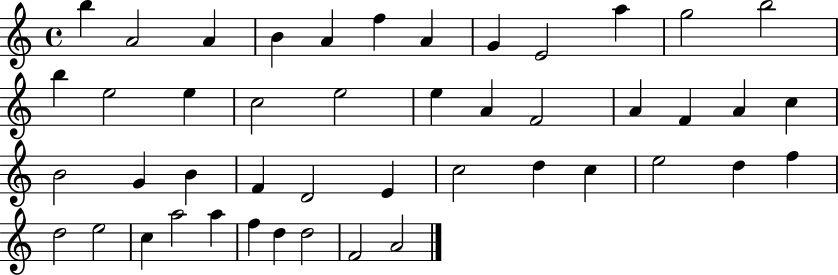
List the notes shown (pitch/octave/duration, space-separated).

B5/q A4/h A4/q B4/q A4/q F5/q A4/q G4/q E4/h A5/q G5/h B5/h B5/q E5/h E5/q C5/h E5/h E5/q A4/q F4/h A4/q F4/q A4/q C5/q B4/h G4/q B4/q F4/q D4/h E4/q C5/h D5/q C5/q E5/h D5/q F5/q D5/h E5/h C5/q A5/h A5/q F5/q D5/q D5/h F4/h A4/h